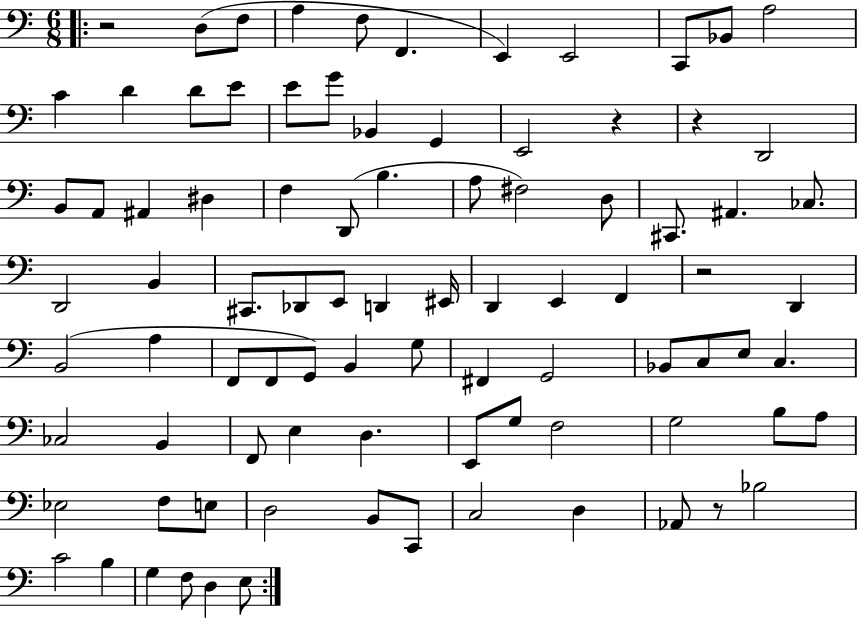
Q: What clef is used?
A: bass